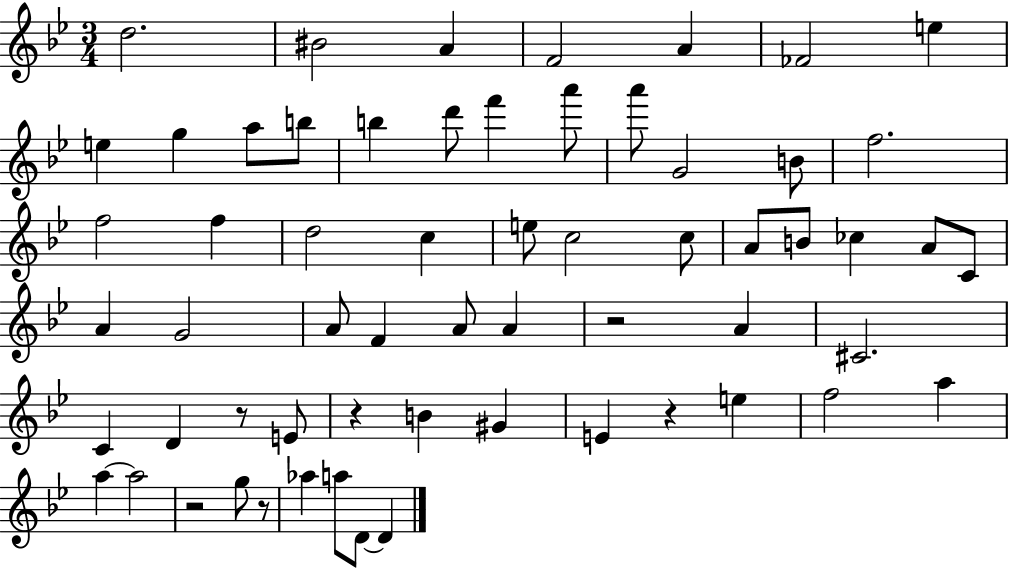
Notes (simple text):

D5/h. B#4/h A4/q F4/h A4/q Fb4/h E5/q E5/q G5/q A5/e B5/e B5/q D6/e F6/q A6/e A6/e G4/h B4/e F5/h. F5/h F5/q D5/h C5/q E5/e C5/h C5/e A4/e B4/e Cb5/q A4/e C4/e A4/q G4/h A4/e F4/q A4/e A4/q R/h A4/q C#4/h. C4/q D4/q R/e E4/e R/q B4/q G#4/q E4/q R/q E5/q F5/h A5/q A5/q A5/h R/h G5/e R/e Ab5/q A5/e D4/e D4/q